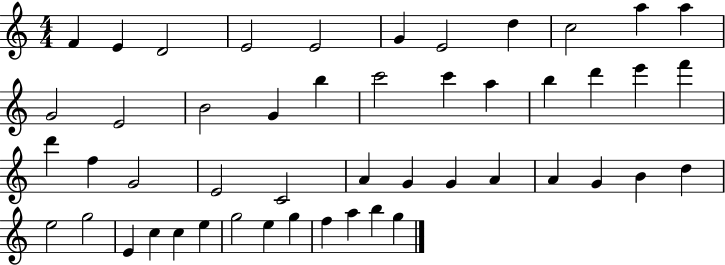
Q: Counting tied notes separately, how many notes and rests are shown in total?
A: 49